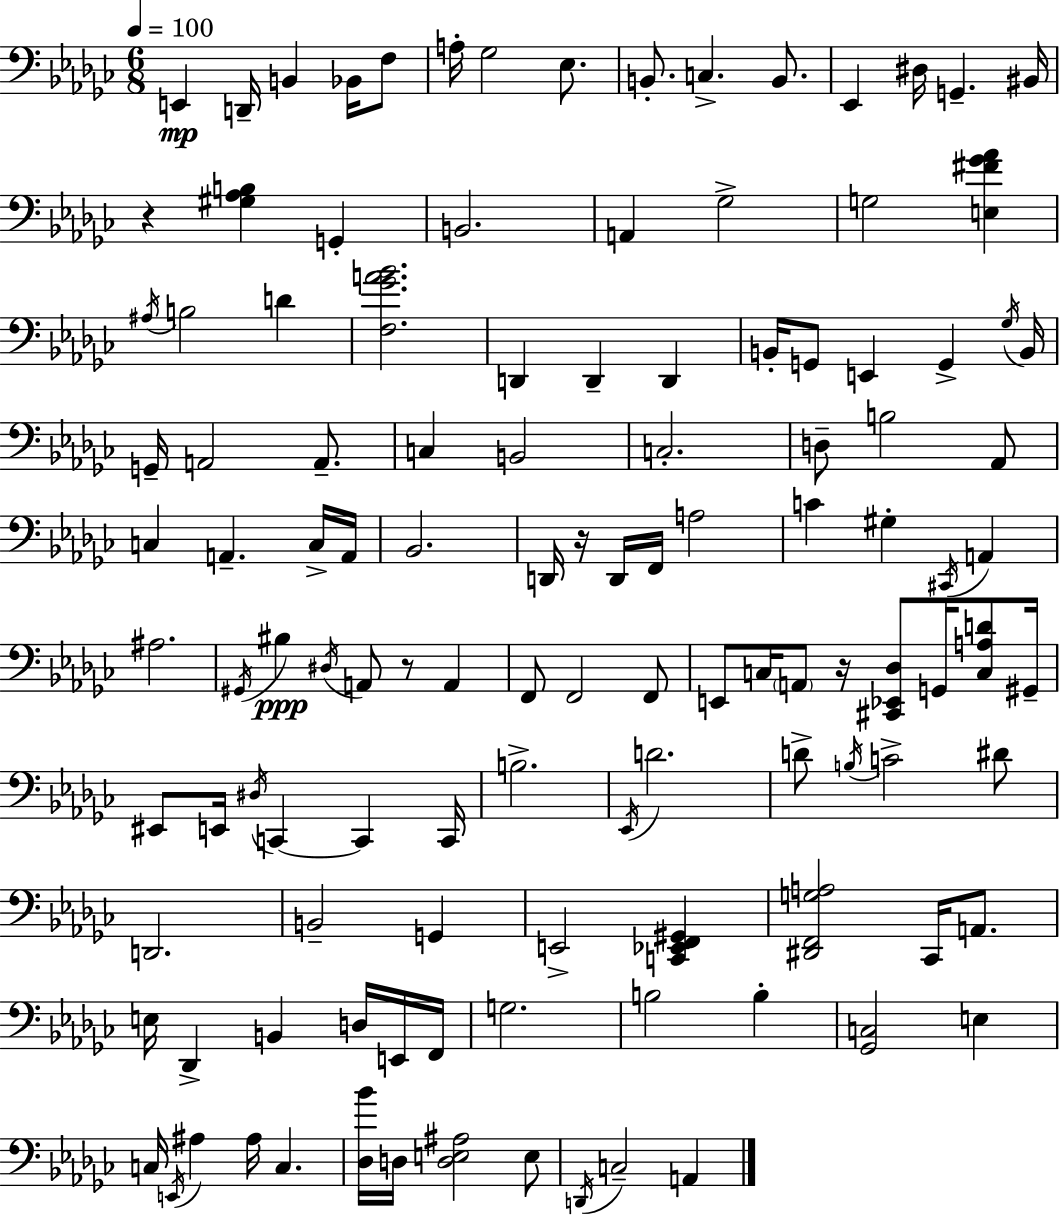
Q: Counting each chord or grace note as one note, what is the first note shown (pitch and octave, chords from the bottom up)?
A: E2